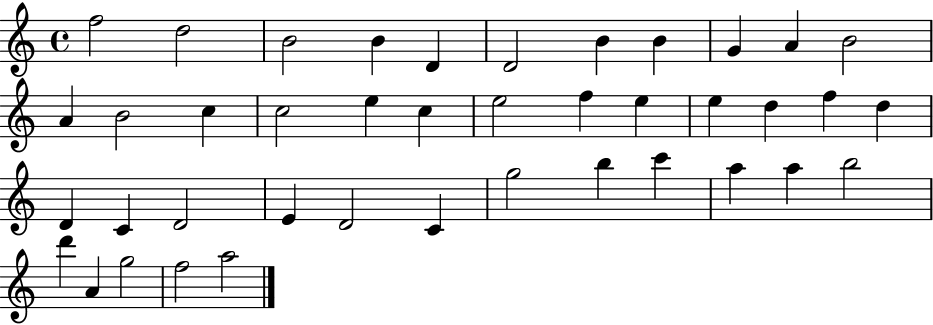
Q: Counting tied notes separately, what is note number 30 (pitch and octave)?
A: C4